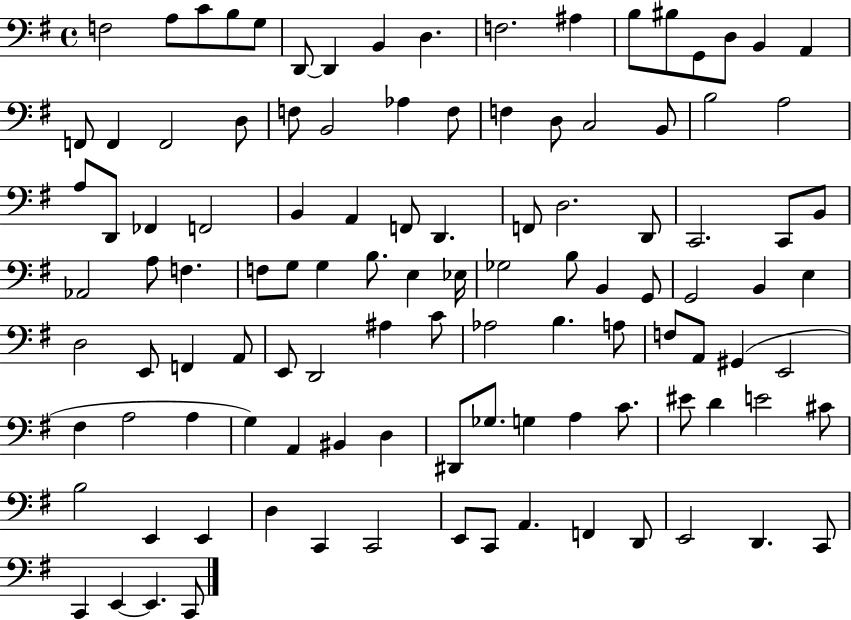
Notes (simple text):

F3/h A3/e C4/e B3/e G3/e D2/e D2/q B2/q D3/q. F3/h. A#3/q B3/e B#3/e G2/e D3/e B2/q A2/q F2/e F2/q F2/h D3/e F3/e B2/h Ab3/q F3/e F3/q D3/e C3/h B2/e B3/h A3/h A3/e D2/e Fb2/q F2/h B2/q A2/q F2/e D2/q. F2/e D3/h. D2/e C2/h. C2/e B2/e Ab2/h A3/e F3/q. F3/e G3/e G3/q B3/e. E3/q Eb3/s Gb3/h B3/e B2/q G2/e G2/h B2/q E3/q D3/h E2/e F2/q A2/e E2/e D2/h A#3/q C4/e Ab3/h B3/q. A3/e F3/e A2/e G#2/q E2/h F#3/q A3/h A3/q G3/q A2/q B#2/q D3/q D#2/e Gb3/e. G3/q A3/q C4/e. E#4/e D4/q E4/h C#4/e B3/h E2/q E2/q D3/q C2/q C2/h E2/e C2/e A2/q. F2/q D2/e E2/h D2/q. C2/e C2/q E2/q E2/q. C2/e